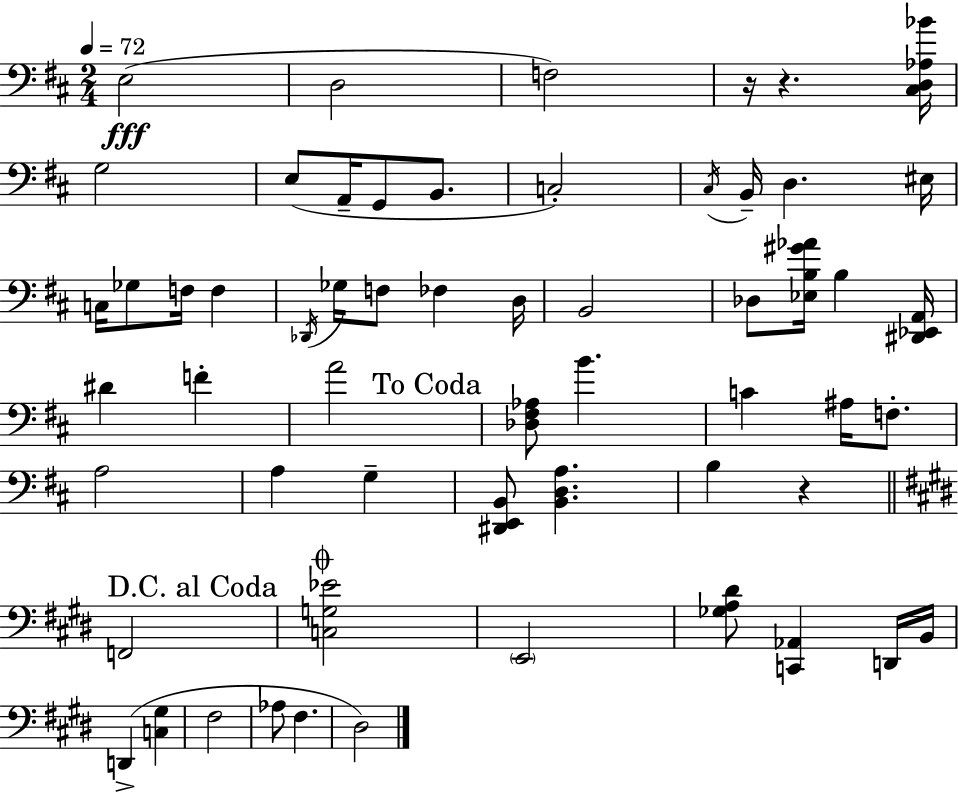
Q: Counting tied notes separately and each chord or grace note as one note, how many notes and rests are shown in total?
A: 58